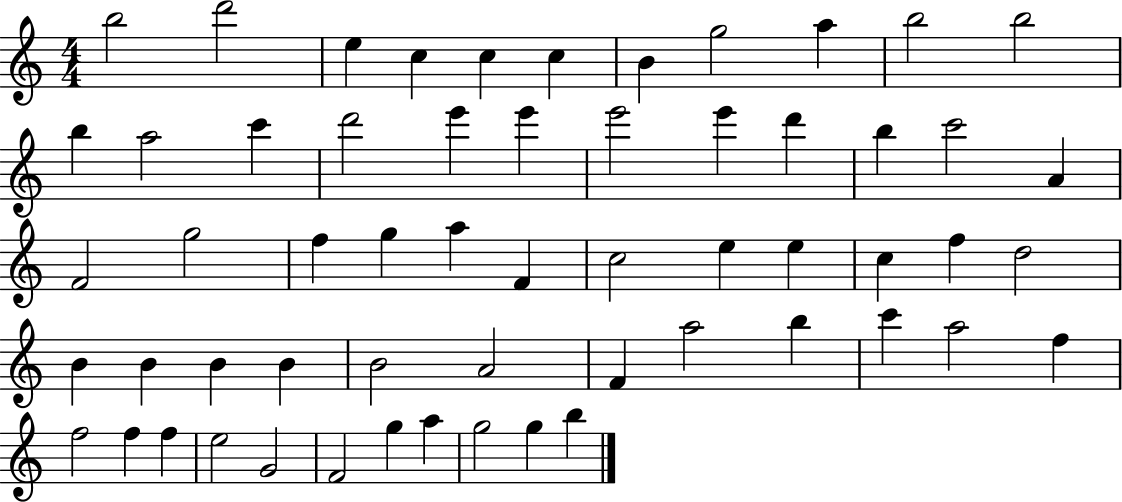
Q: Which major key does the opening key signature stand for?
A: C major